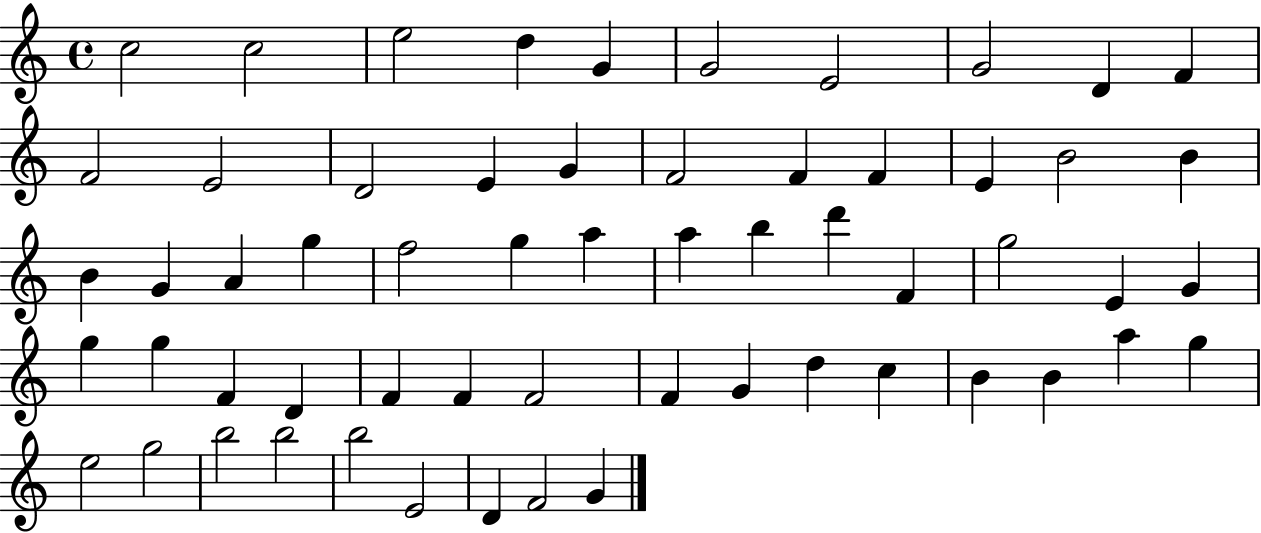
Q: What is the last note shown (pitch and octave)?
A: G4